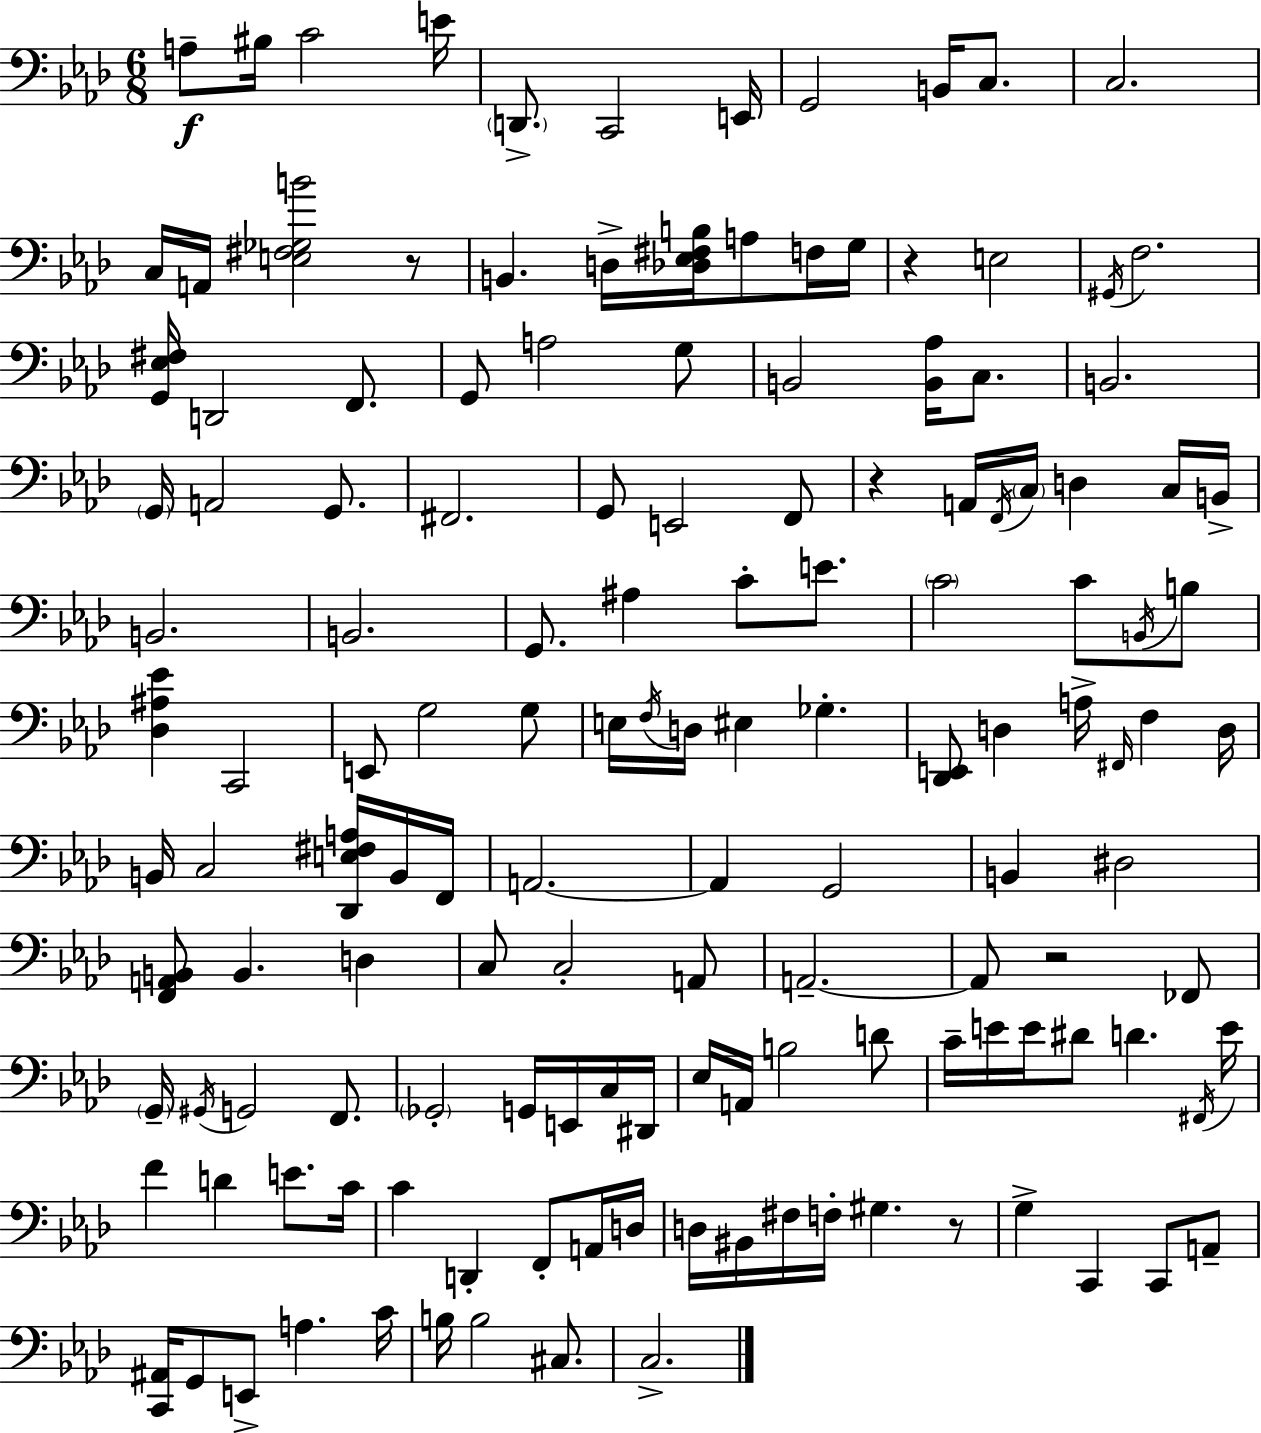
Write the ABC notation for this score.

X:1
T:
M:6/8
L:1/8
K:Ab clef=bass
!f!!tenuto!=A, ^B,/2 C4 =E/2 | !accent!=D,,3/2 C,,4 =E,,/2 | G,,4 =B,,/2 C,3/2 | C,6 |
C,/2 =A,,/2 [=E,^F,_G,=B]4 z | =B,,3 !accent!=D,/2 [_D,E,^F,=B,]/2 =A, =F,/2 G,/2 | z2 =E,4 | {/^G,,/2} F,6 |
[G,,E,^F,]/2 =D,,4 =F,,3/2 | G,, =A,4 G, | =B,,4 [=B,,A,]/2 C,3/2 | =B,,6 |
G,,/2 =A,,4 G,,3/2 | ^F,,6 | G,, =E,,4 F,, | z2 =A,,/2 {/F,,/2} C,/2 =D,2 C,/2 !accent!=B,,/2 |
=B,,6 | =B,,6 | G,,3/2 ^A,2 .C =E3/2 | C4 C {/=B,,/2} =B, |
[D,^A,E]2 C,,4 | =E,, G,4 G, | =E,/2 {/F,/2} =D,/2 ^E,2 ._G,3 | [D,,=E,,] =D,2 !accent!=A,/2 {^F,,/2} =F,2 =D,/2 |
=B,,/2 C,4 [D,,=E,^F,=A,]/2 =B,,/2 =F,,/2 | =A,,6- | =A,,2 G,,4 | =B,,2 ^D,4 |
[F,,=A,,=B,,] =B,,3 =D,2 | C, .C,4 =A,, | !tenuto!=A,,6- | =A,, z4 _F,, |
!tenuto!G,,/2 {/^G,,/2} =G,,4 F,,3/2 | ._G,,4 =G,,/2 =E,,/2 C,/2 ^D,,/2 | E,/2 =A,,/2 =B,4 =D | !tenuto!C/2 =E/2 =E/2 ^D =D3 {/^F,,/2} =E/2 |
F2 =D2 =E3/2 C/2 | C2 .=D,,2 .F,, =A,,/2 =D,/2 | =D,/2 ^B,,/2 ^F,/2 .=F,/2 ^G,3 z | !accent!G,2 C,,2 C,, !tenuto!=A,, |
[C,,^A,,]/2 G,, !accent!=E,, =A,3 C/2 | =B,/2 =B,4 ^C,3/2 | !accent!C,6 |]